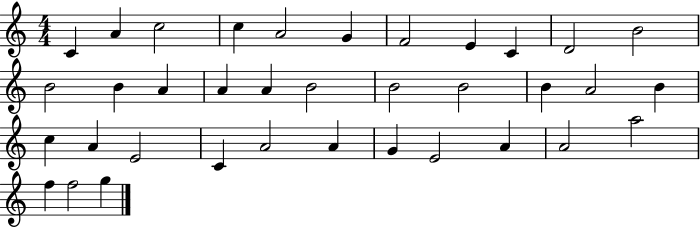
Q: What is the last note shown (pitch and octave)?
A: G5